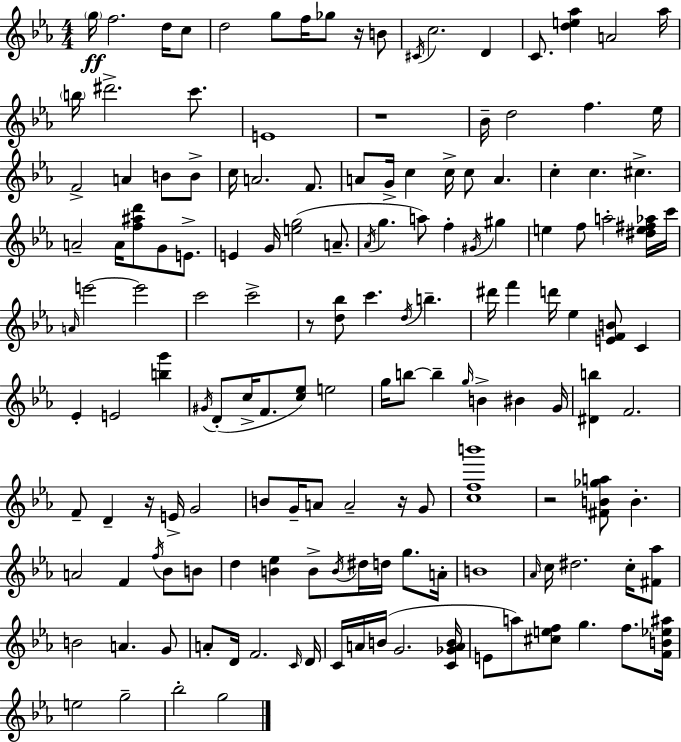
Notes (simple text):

G5/s F5/h. D5/s C5/e D5/h G5/e F5/s Gb5/e R/s B4/e {C#4/s} C5/h. D4/q C4/e. [D5,E5,Ab5]/q A4/h Ab5/s B5/s D#6/h. C6/e. E4/w R/w Bb4/s D5/h F5/q. Eb5/s F4/h A4/q B4/e B4/e C5/s A4/h. F4/e. A4/e G4/s C5/q C5/s C5/e A4/q. C5/q C5/q. C#5/q. A4/h A4/s [F5,A#5,D6]/e G4/e E4/e. E4/q G4/s [E5,G5]/h A4/e. {Ab4/s} G5/q. A5/e F5/q {G#4/s} G#5/q E5/q F5/e A5/h [D#5,E5,F#5,Ab5]/s C6/s {A4/s} E6/h E6/h C6/h C6/h R/e [D5,Bb5]/e C6/q. {D5/s} B5/q. D#6/s F6/q D6/s Eb5/q [E4,F4,B4]/e C4/q Eb4/q E4/h [B5,G6]/q {G#4/s} D4/e C5/s F4/e. [C5,Eb5]/e E5/h G5/s B5/e B5/q {G5/s} B4/q B#4/q G4/s [D#4,B5]/q F4/h. F4/e D4/q R/s E4/s G4/h B4/e G4/s A4/e A4/h R/s G4/e [C5,F5,B6]/w R/h [F#4,B4,Gb5,A5]/e B4/q. A4/h F4/q {F5/s} Bb4/e B4/e D5/q [B4,Eb5]/q B4/e {B4/s} D#5/s D5/s G5/e. A4/s B4/w {Ab4/s} C5/s D#5/h. C5/s [F#4,Ab5]/e B4/h A4/q. G4/e A4/e D4/s F4/h. {C4/s} D4/s C4/s A4/s B4/s G4/h. [C4,Gb4,A4,B4]/s E4/e A5/e [C#5,E5,F5]/e G5/q. F5/e. [F4,B4,Eb5,A#5]/s E5/h G5/h Bb5/h G5/h